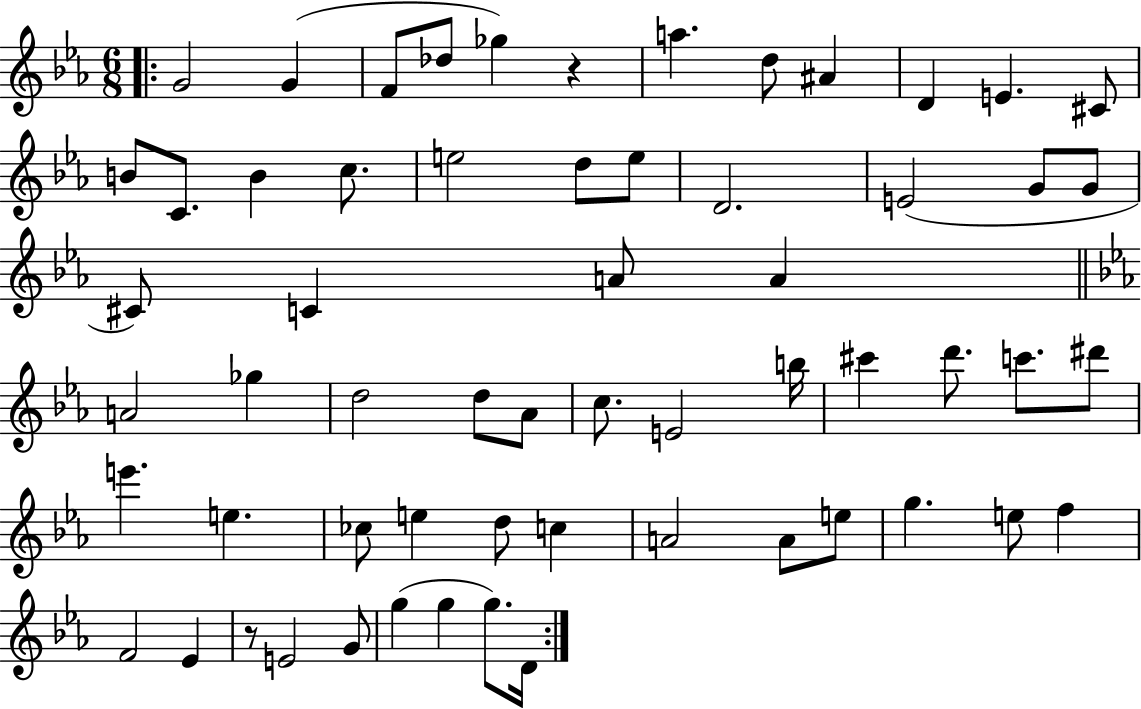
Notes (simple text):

G4/h G4/q F4/e Db5/e Gb5/q R/q A5/q. D5/e A#4/q D4/q E4/q. C#4/e B4/e C4/e. B4/q C5/e. E5/h D5/e E5/e D4/h. E4/h G4/e G4/e C#4/e C4/q A4/e A4/q A4/h Gb5/q D5/h D5/e Ab4/e C5/e. E4/h B5/s C#6/q D6/e. C6/e. D#6/e E6/q. E5/q. Cb5/e E5/q D5/e C5/q A4/h A4/e E5/e G5/q. E5/e F5/q F4/h Eb4/q R/e E4/h G4/e G5/q G5/q G5/e. D4/s